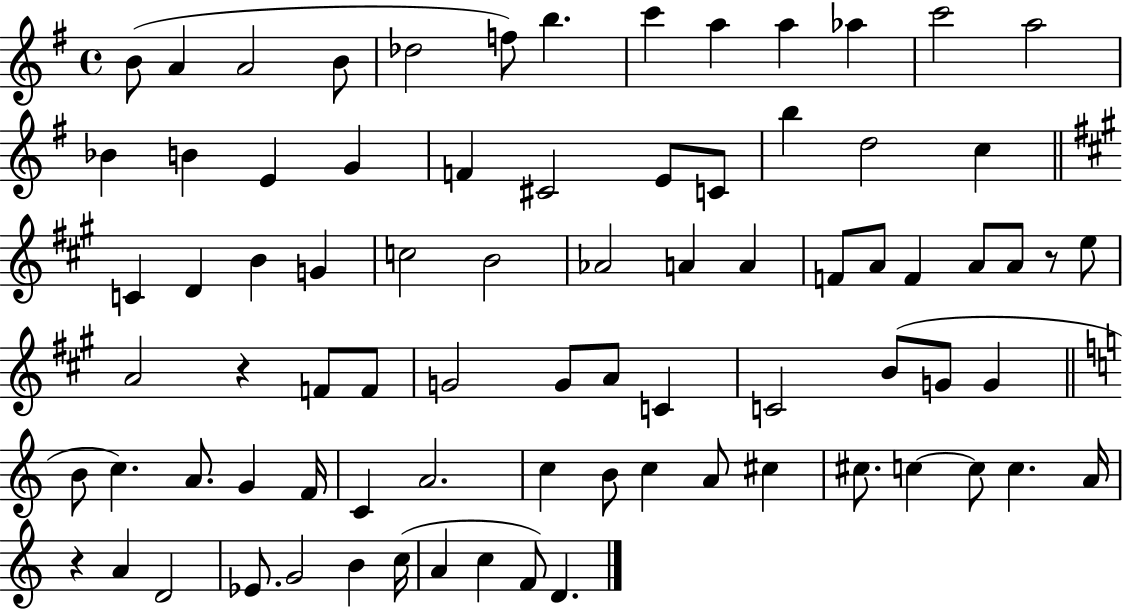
X:1
T:
M:C
L:1/8
K:G
(B A2 A4 B | _d4 =f) b3 | c'2 a2 a2 _a2 | c'4 a4 |
_B2 =B2 E2 G2 | =F2 ^C4 E =C | b2 d4 c2 ||
K:A
=C2 D2 B2 =G2 | =c4 B4 | _A4 =A2 =A2 | =F A =F2 A A z e |
A4 z2 =F =F | =G4 =G A =C2 | =C4 (B =G =G2 ||
K:Am
B c3) A3/2 G2 F/2 | C2 A6 | c2 B c2 A ^c2 | ^c3/2 =c2- =c =c3 A/2 |
z2 A2 D4 | _E3/2 G4 B2 (c/2 | A2 c2 F) D3 |]